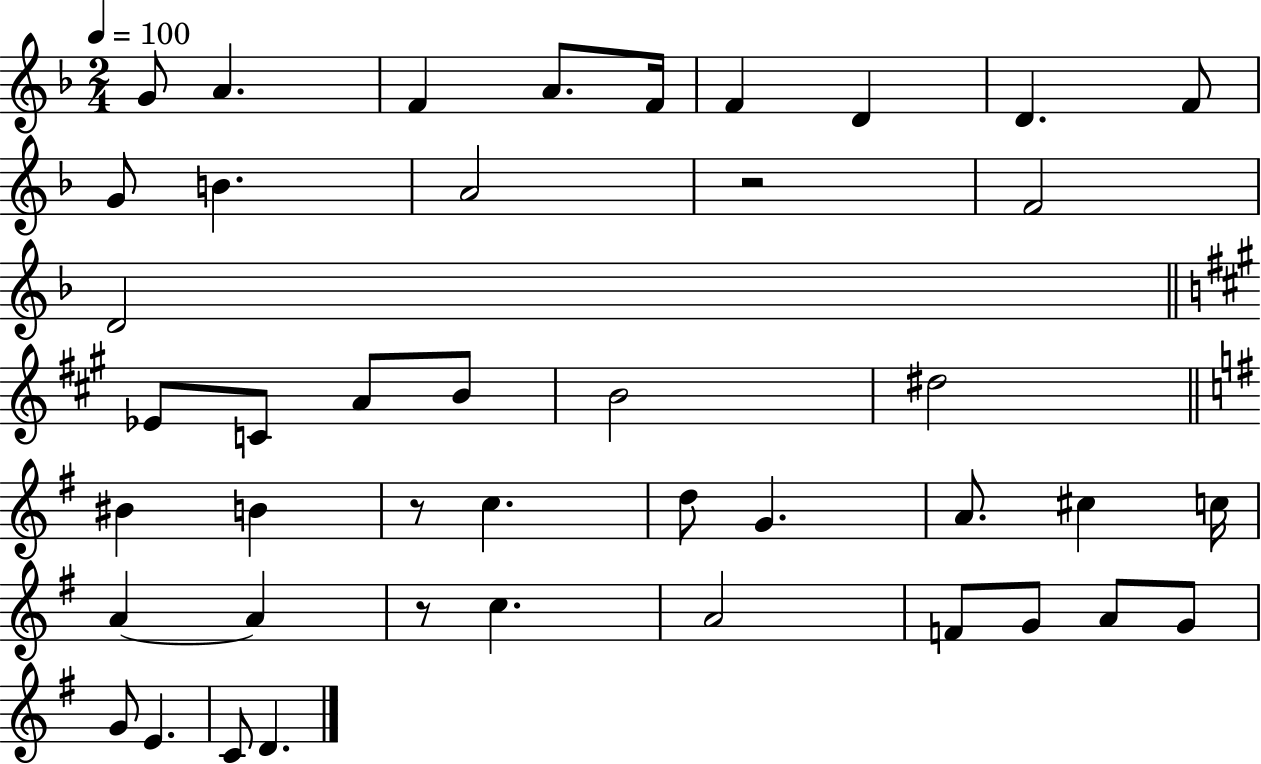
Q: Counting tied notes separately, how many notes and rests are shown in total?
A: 43